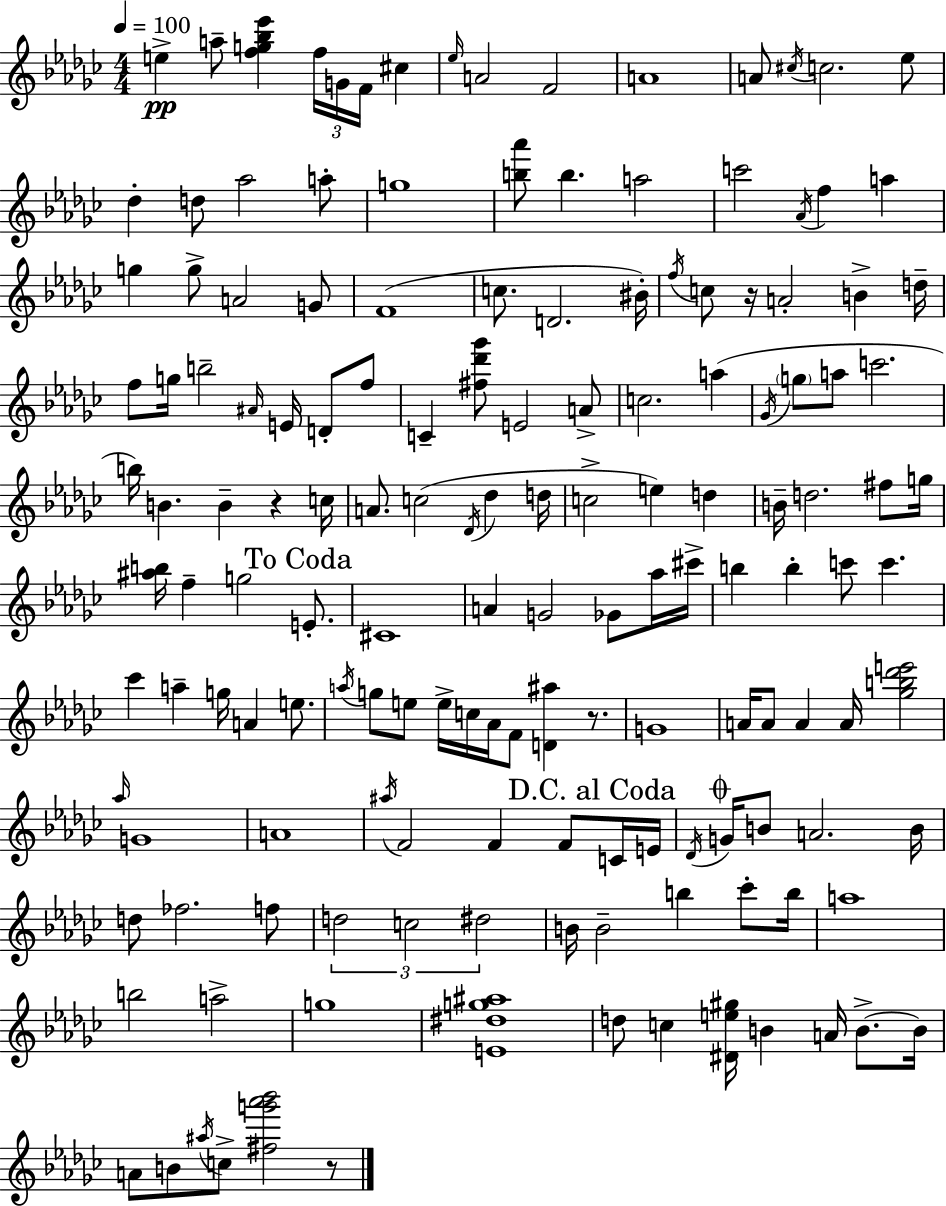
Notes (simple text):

E5/q A5/e [F5,G5,Bb5,Eb6]/q 3(F5/s G4/s F4/s) C#5/q {Eb5/s} A4/h F4/h A4/w A4/e {C#5/s} C5/h. Eb5/e Db5/q D5/e Ab5/h A5/e G5/w [B5,Ab6]/e B5/q. A5/h C6/h {Ab4/s} F5/q A5/q G5/q G5/e A4/h G4/e F4/w C5/e. D4/h. B#4/s {F5/s} C5/e R/s A4/h B4/q D5/s F5/e G5/s B5/h {A#4/s} E4/s D4/e F5/e C4/q [F#5,Db6,Gb6]/e E4/h A4/e C5/h. A5/q {Gb4/s} G5/e A5/e C6/h. B5/s B4/q. B4/q R/q C5/s A4/e. C5/h {Db4/s} Db5/q D5/s C5/h E5/q D5/q B4/s D5/h. F#5/e G5/s [A#5,B5]/s F5/q G5/h E4/e. C#4/w A4/q G4/h Gb4/e Ab5/s C#6/s B5/q B5/q C6/e C6/q. Cb6/q A5/q G5/s A4/q E5/e. {A5/s} G5/e E5/e E5/s C5/s Ab4/s F4/e [D4,A#5]/q R/e. G4/w A4/s A4/e A4/q A4/s [Gb5,B5,Db6,E6]/h {Ab5/s} G4/w A4/w {A#5/s} F4/h F4/q F4/e C4/s E4/s {Db4/s} G4/s B4/e A4/h. B4/s D5/e Fb5/h. F5/e 3(D5/h C5/h D#5/h) B4/s B4/h B5/q Cb6/e B5/s A5/w B5/h A5/h G5/w [E4,D#5,G5,A#5]/w D5/e C5/q [D#4,E5,G#5]/s B4/q A4/s B4/e. B4/s A4/e B4/e {A#5/s} C5/e [F#5,G6,Ab6,Bb6]/h R/e